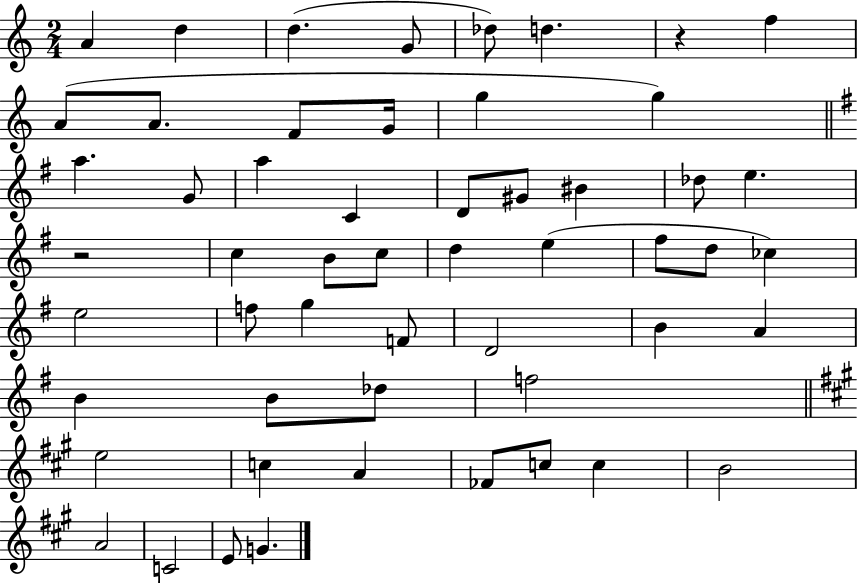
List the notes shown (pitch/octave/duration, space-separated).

A4/q D5/q D5/q. G4/e Db5/e D5/q. R/q F5/q A4/e A4/e. F4/e G4/s G5/q G5/q A5/q. G4/e A5/q C4/q D4/e G#4/e B#4/q Db5/e E5/q. R/h C5/q B4/e C5/e D5/q E5/q F#5/e D5/e Cb5/q E5/h F5/e G5/q F4/e D4/h B4/q A4/q B4/q B4/e Db5/e F5/h E5/h C5/q A4/q Fb4/e C5/e C5/q B4/h A4/h C4/h E4/e G4/q.